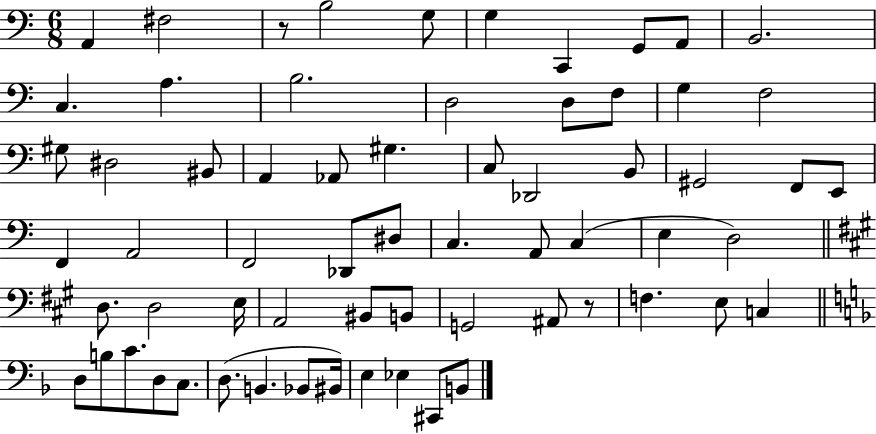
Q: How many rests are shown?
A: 2